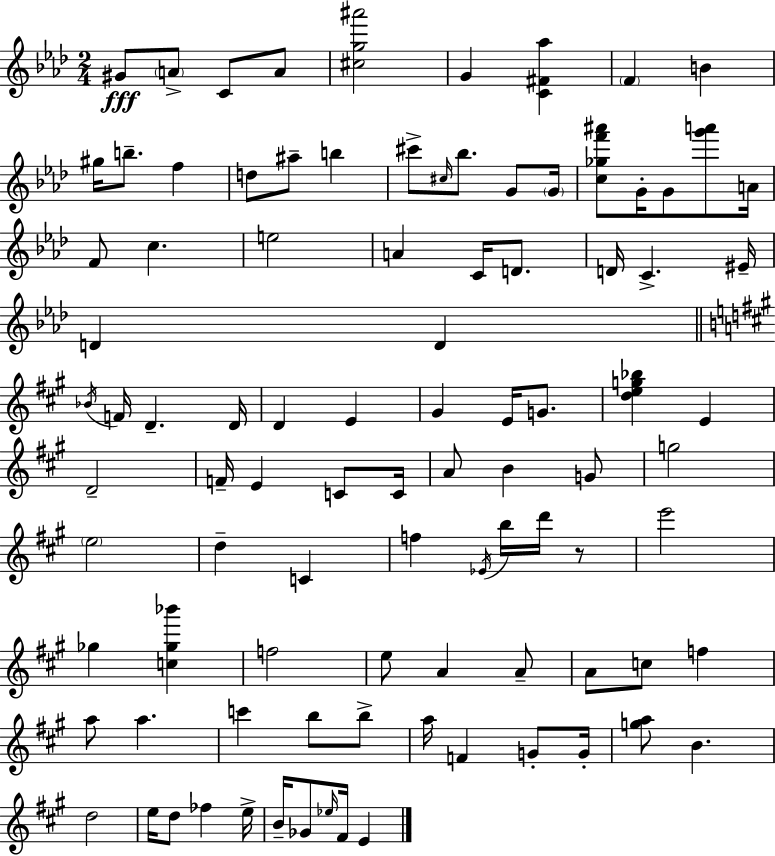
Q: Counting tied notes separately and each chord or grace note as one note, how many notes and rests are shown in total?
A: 95